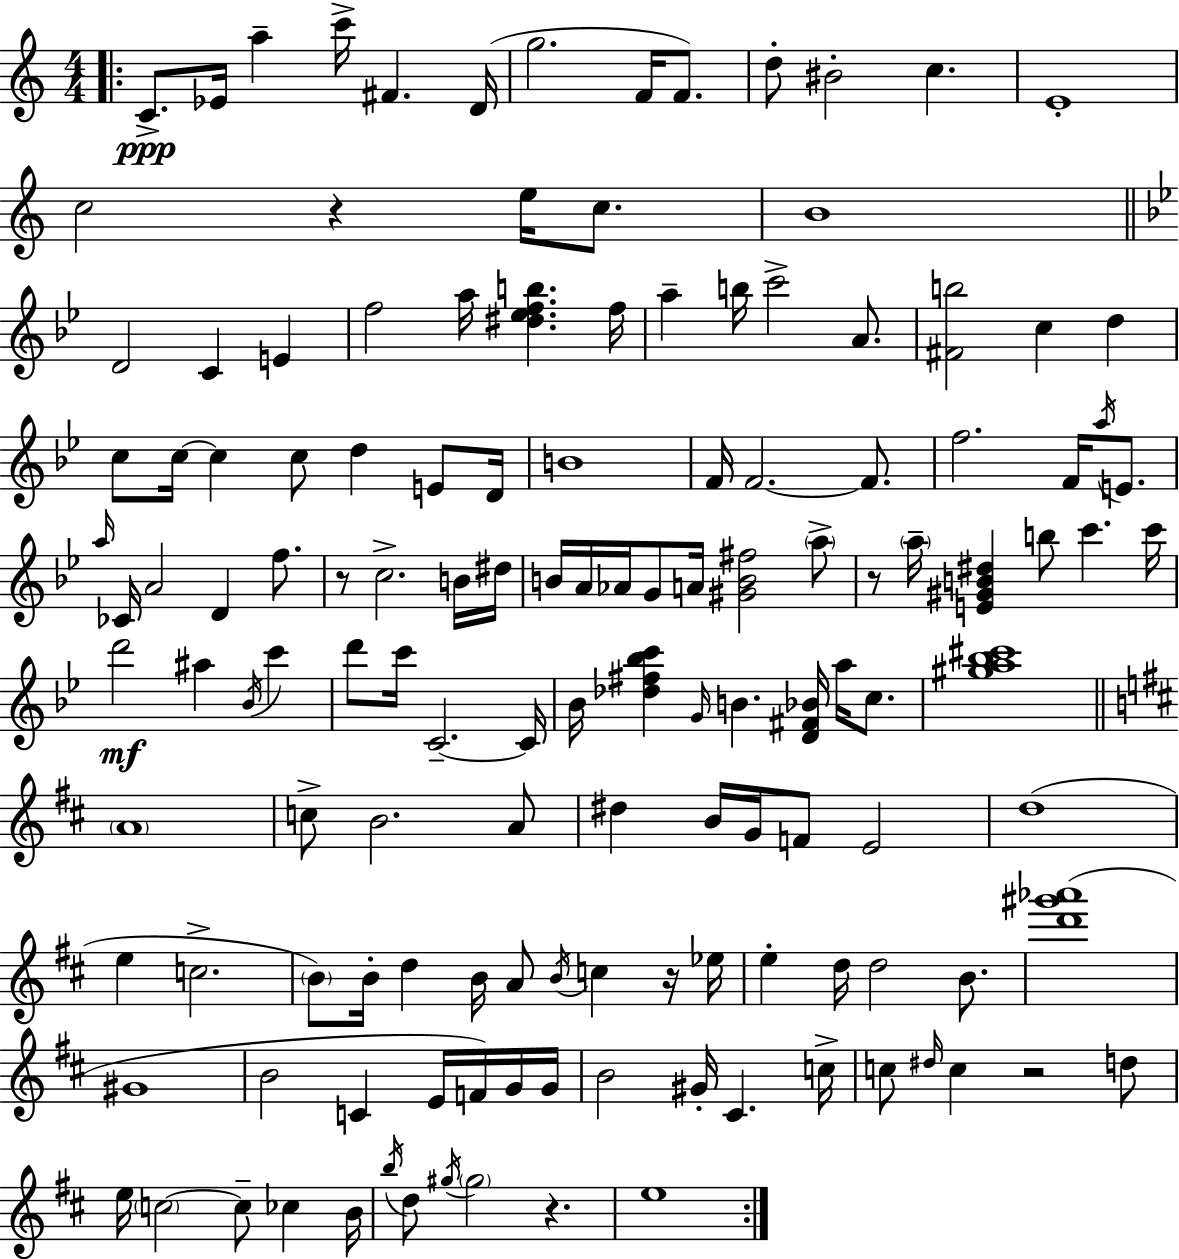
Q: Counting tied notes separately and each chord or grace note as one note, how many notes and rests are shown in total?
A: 138